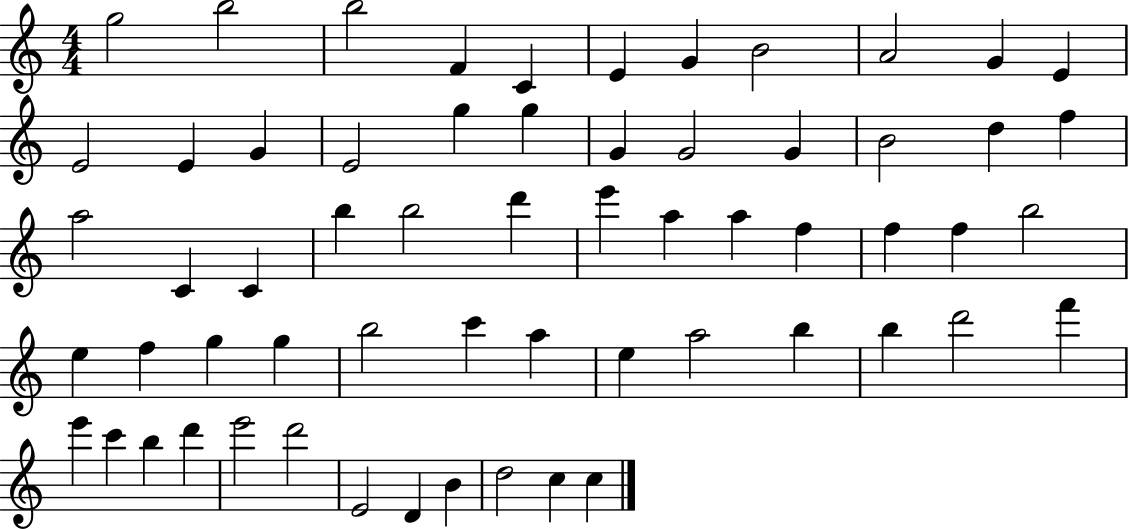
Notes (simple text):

G5/h B5/h B5/h F4/q C4/q E4/q G4/q B4/h A4/h G4/q E4/q E4/h E4/q G4/q E4/h G5/q G5/q G4/q G4/h G4/q B4/h D5/q F5/q A5/h C4/q C4/q B5/q B5/h D6/q E6/q A5/q A5/q F5/q F5/q F5/q B5/h E5/q F5/q G5/q G5/q B5/h C6/q A5/q E5/q A5/h B5/q B5/q D6/h F6/q E6/q C6/q B5/q D6/q E6/h D6/h E4/h D4/q B4/q D5/h C5/q C5/q